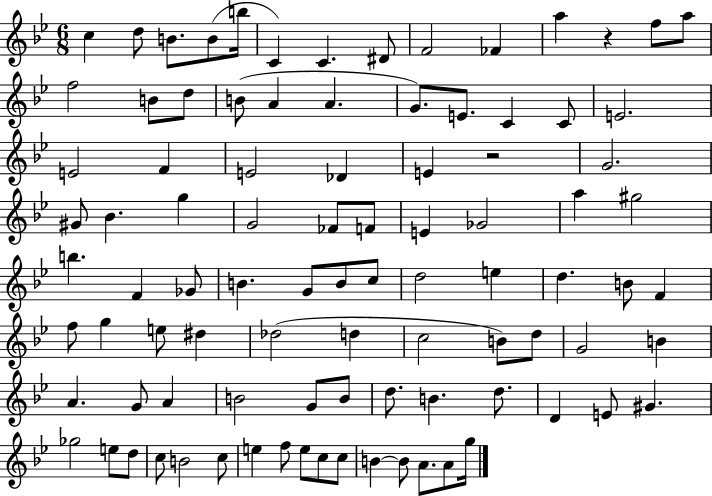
{
  \clef treble
  \numericTimeSignature
  \time 6/8
  \key bes \major
  c''4 d''8 b'8. b'8( b''16 | c'4) c'4. dis'8 | f'2 fes'4 | a''4 r4 f''8 a''8 | \break f''2 b'8 d''8 | b'8( a'4 a'4. | g'8.) e'8. c'4 c'8 | e'2. | \break e'2 f'4 | e'2 des'4 | e'4 r2 | g'2. | \break gis'8 bes'4. g''4 | g'2 fes'8 f'8 | e'4 ges'2 | a''4 gis''2 | \break b''4. f'4 ges'8 | b'4. g'8 b'8 c''8 | d''2 e''4 | d''4. b'8 f'4 | \break f''8 g''4 e''8 dis''4 | des''2( d''4 | c''2 b'8) d''8 | g'2 b'4 | \break a'4. g'8 a'4 | b'2 g'8 b'8 | d''8. b'4. d''8. | d'4 e'8 gis'4. | \break ges''2 e''8 d''8 | c''8 b'2 c''8 | e''4 f''8 e''8 c''8 c''8 | b'4~ b'8 a'8. a'8 g''16 | \break \bar "|."
}